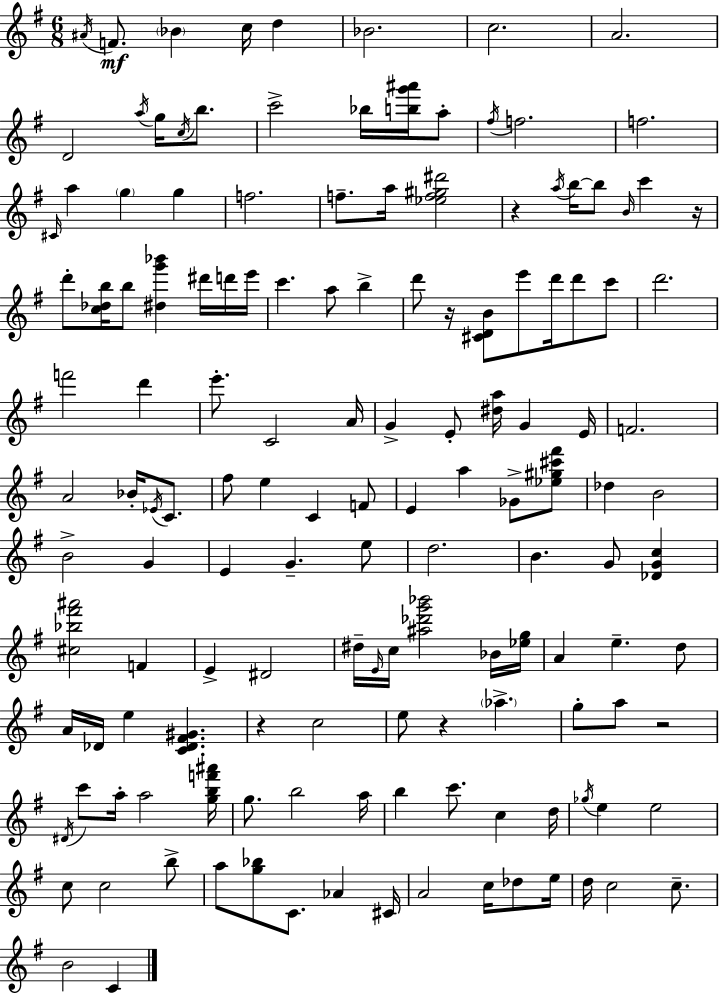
X:1
T:
M:6/8
L:1/8
K:G
{/^A/2} !mf!=F3/2 _B2 c/2 d2 | _B6 | c6 | A6 |
D4 {/a/2} g/2 {/c/2} b3/2 | !accent!c'4 _b/2 [=bg'^a']/2 .=a | {/f/2} =f6 | =f6 |
{^C/2} a2 g2 g2 | =f6 | !tenuto!=f3/2 a/2 [_e=f^g^d']4 | z2 {/a/2} b/2- b {B/2} c'2 z/2 |
.d' [c_db]/2 b [^dg'_b']2 ^d'/2 =d'/2 e'/2 | c'3 a !accent!b2 | d' z/2 [^CDB] e' d'/2 d' =c' | d'6 |
=f'4 d'2 | .e'3/2 C4 A/2 | !accent!G2 .E [^da]/2 G2 E/2 | =F6 |
A4 ._B/2 {/_E/2} C3/2 | f e2 C2 =F | E2 a2 !accent!_G [_e^g^c'f'] | _d2 B4 |
!accent!B4 G2 | E2 !tenuto!G3 e | d6 | B3 G [_DGc]2 |
[^c_bf'^a']4 =F2 | !accent!E2 ^D4 | !tenuto!^d/2 {E/2} c/2 [^a_d'g'_b']4 _B/2 [_eg]/2 | A2 !tenuto!e3 d |
A/2 _D/2 e2 [C_DF^G]3 | z2 c4 | e z2 !accent!_a3 | .g a z4 |
{/^D/2} c' .a/2 a4 [gb=f'^a']/2 | g3/2 b4 a/2 | b2 c'3/2 c2 d/2 | {/_g/2} e2 e4 |
c c4 !accent!b | a [g_b] C3/2 _A2 ^C/2 | A4 c/2 _d e/2 | d/2 c4 !tenuto!c3/2 |
B4 C2 |]